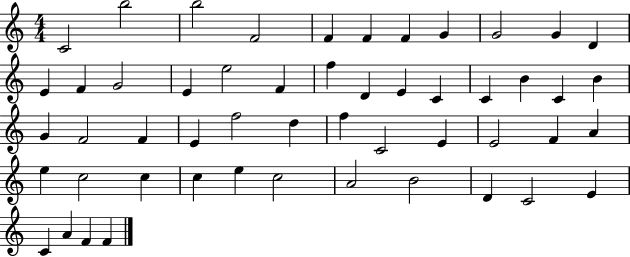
C4/h B5/h B5/h F4/h F4/q F4/q F4/q G4/q G4/h G4/q D4/q E4/q F4/q G4/h E4/q E5/h F4/q F5/q D4/q E4/q C4/q C4/q B4/q C4/q B4/q G4/q F4/h F4/q E4/q F5/h D5/q F5/q C4/h E4/q E4/h F4/q A4/q E5/q C5/h C5/q C5/q E5/q C5/h A4/h B4/h D4/q C4/h E4/q C4/q A4/q F4/q F4/q